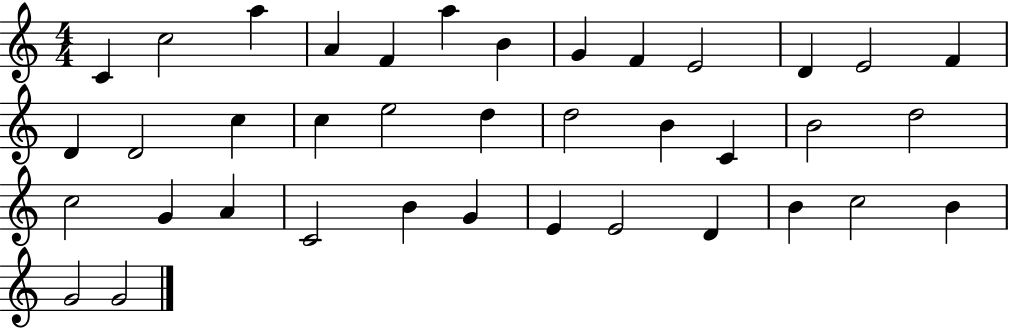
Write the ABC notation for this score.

X:1
T:
M:4/4
L:1/8
K:C
C2 c4 a2 | A2 F2 a2 B2 | G2 F2 E4 | D2 E4 F2 |
D2 D4 c2 | c2 e4 d2 | d4 B2 C2 | B4 d4 |
c4 G2 A2 | C4 B2 G2 | E2 E4 D2 | B2 c4 B2 |
G4 G4 |]